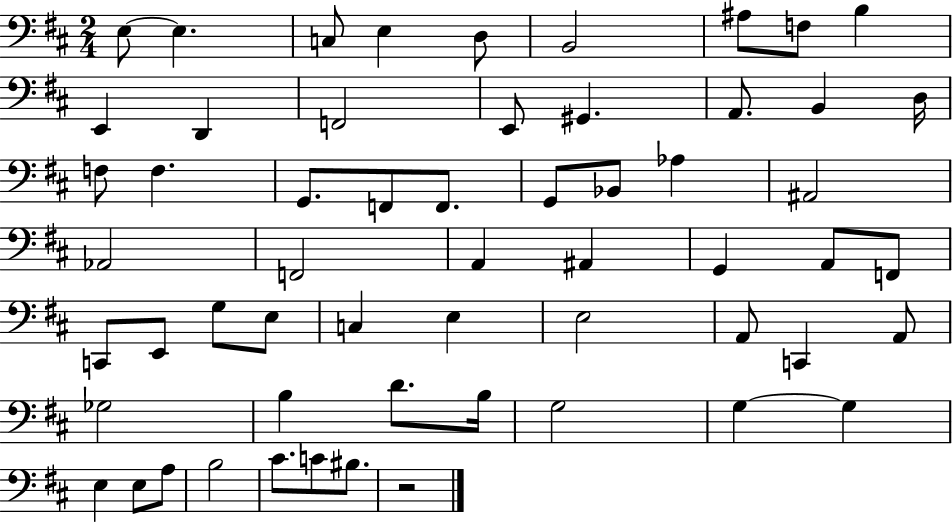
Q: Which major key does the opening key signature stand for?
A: D major